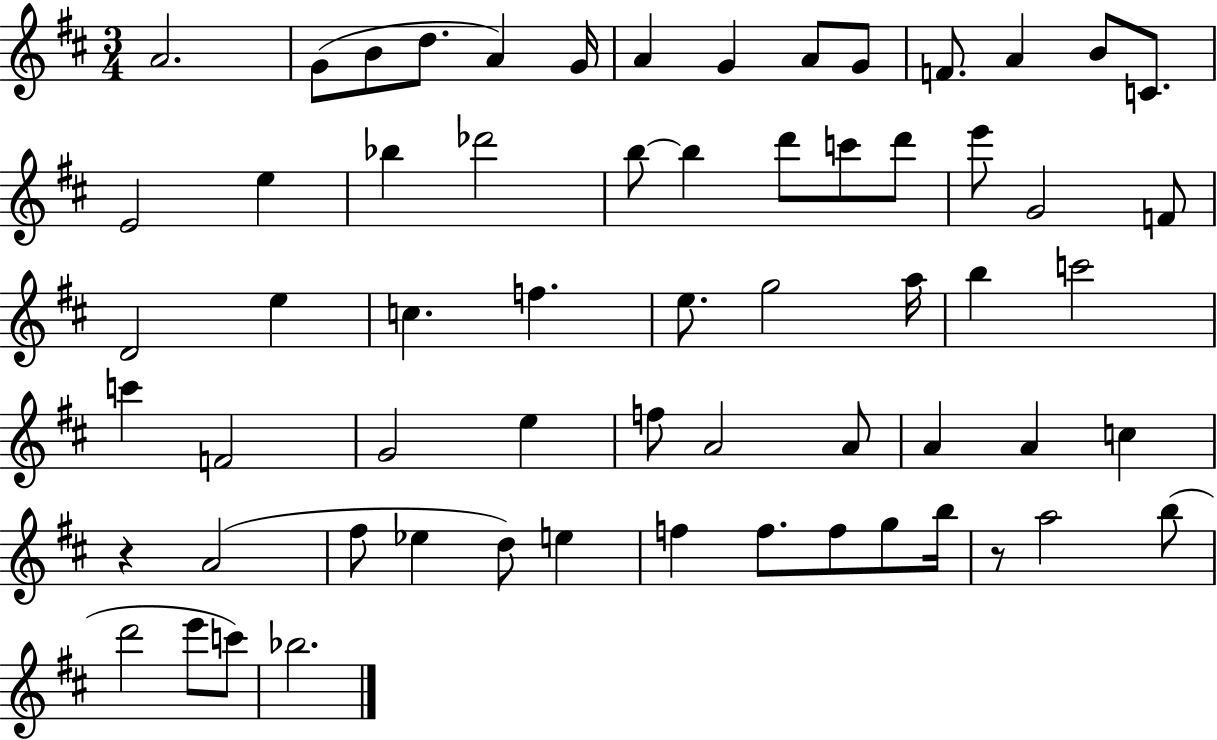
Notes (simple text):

A4/h. G4/e B4/e D5/e. A4/q G4/s A4/q G4/q A4/e G4/e F4/e. A4/q B4/e C4/e. E4/h E5/q Bb5/q Db6/h B5/e B5/q D6/e C6/e D6/e E6/e G4/h F4/e D4/h E5/q C5/q. F5/q. E5/e. G5/h A5/s B5/q C6/h C6/q F4/h G4/h E5/q F5/e A4/h A4/e A4/q A4/q C5/q R/q A4/h F#5/e Eb5/q D5/e E5/q F5/q F5/e. F5/e G5/e B5/s R/e A5/h B5/e D6/h E6/e C6/e Bb5/h.